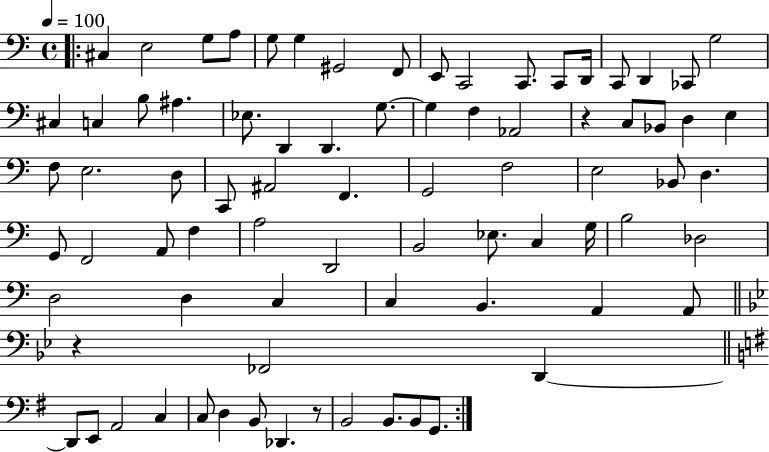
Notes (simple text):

C#3/q E3/h G3/e A3/e G3/e G3/q G#2/h F2/e E2/e C2/h C2/e. C2/e D2/s C2/e D2/q Cb2/e G3/h C#3/q C3/q B3/e A#3/q. Eb3/e. D2/q D2/q. G3/e. G3/q F3/q Ab2/h R/q C3/e Bb2/e D3/q E3/q F3/e E3/h. D3/e C2/e A#2/h F2/q. G2/h F3/h E3/h Bb2/e D3/q. G2/e F2/h A2/e F3/q A3/h D2/h B2/h Eb3/e. C3/q G3/s B3/h Db3/h D3/h D3/q C3/q C3/q B2/q. A2/q A2/e R/q Fb2/h D2/q D2/e E2/e A2/h C3/q C3/e D3/q B2/e Db2/q. R/e B2/h B2/e. B2/e G2/e.